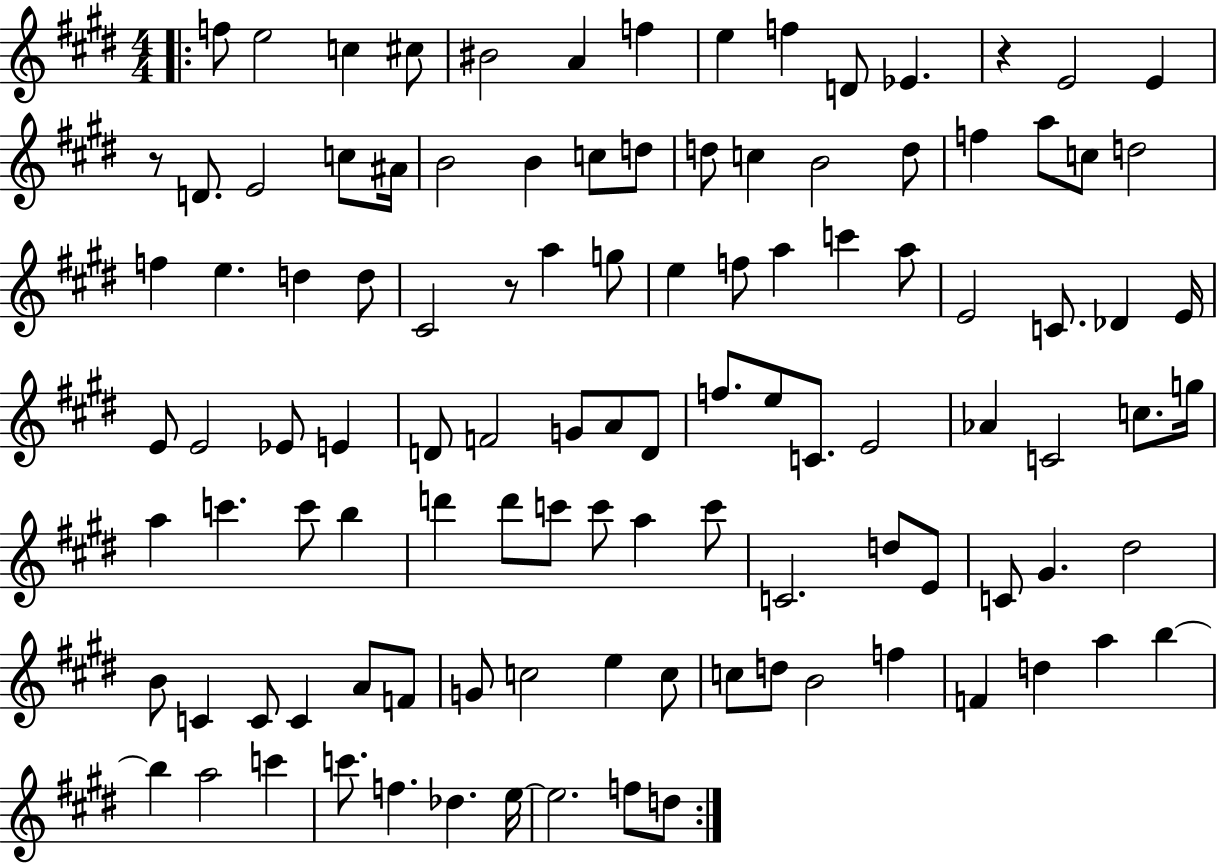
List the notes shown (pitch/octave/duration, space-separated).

F5/e E5/h C5/q C#5/e B#4/h A4/q F5/q E5/q F5/q D4/e Eb4/q. R/q E4/h E4/q R/e D4/e. E4/h C5/e A#4/s B4/h B4/q C5/e D5/e D5/e C5/q B4/h D5/e F5/q A5/e C5/e D5/h F5/q E5/q. D5/q D5/e C#4/h R/e A5/q G5/e E5/q F5/e A5/q C6/q A5/e E4/h C4/e. Db4/q E4/s E4/e E4/h Eb4/e E4/q D4/e F4/h G4/e A4/e D4/e F5/e. E5/e C4/e. E4/h Ab4/q C4/h C5/e. G5/s A5/q C6/q. C6/e B5/q D6/q D6/e C6/e C6/e A5/q C6/e C4/h. D5/e E4/e C4/e G#4/q. D#5/h B4/e C4/q C4/e C4/q A4/e F4/e G4/e C5/h E5/q C5/e C5/e D5/e B4/h F5/q F4/q D5/q A5/q B5/q B5/q A5/h C6/q C6/e. F5/q. Db5/q. E5/s E5/h. F5/e D5/e